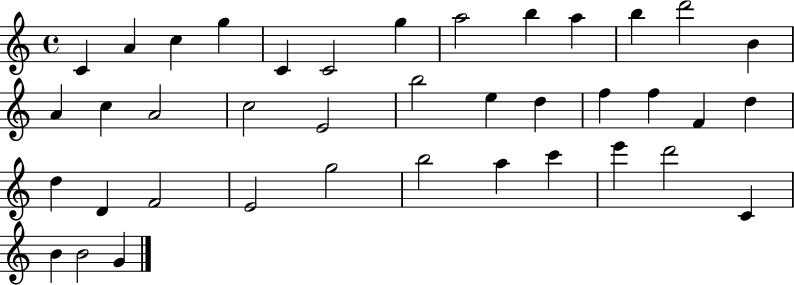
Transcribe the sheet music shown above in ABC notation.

X:1
T:
M:C
L:1/8
K:C
C2 A2 c2 g2 | C2 C4 g2 | a4 b2 a2 | b2 d'4 B2 |
A2 c2 A4 | c4 E4 | b4 e2 d2 | f2 f2 F2 d2 |
d2 D2 F4 | E4 g4 | b4 a2 c'2 | e'2 d'4 C2 |
B2 B4 G2 |]